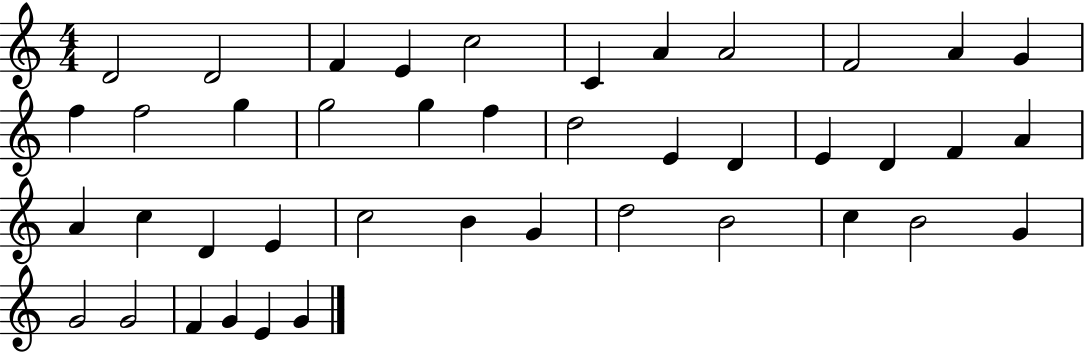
X:1
T:
M:4/4
L:1/8
K:C
D4 D4 | F2 E2 c4 | C2 A2 A4 | F4 A2 G2 |
f2 f4 g2 | g4 g2 f2 | d4 E2 D2 | E2 D2 F2 A2 |
A2 c2 D2 E2 | c4 B2 G2 | d4 B4 | c2 B4 G2 |
G4 G4 | F2 G2 E2 G2 |]